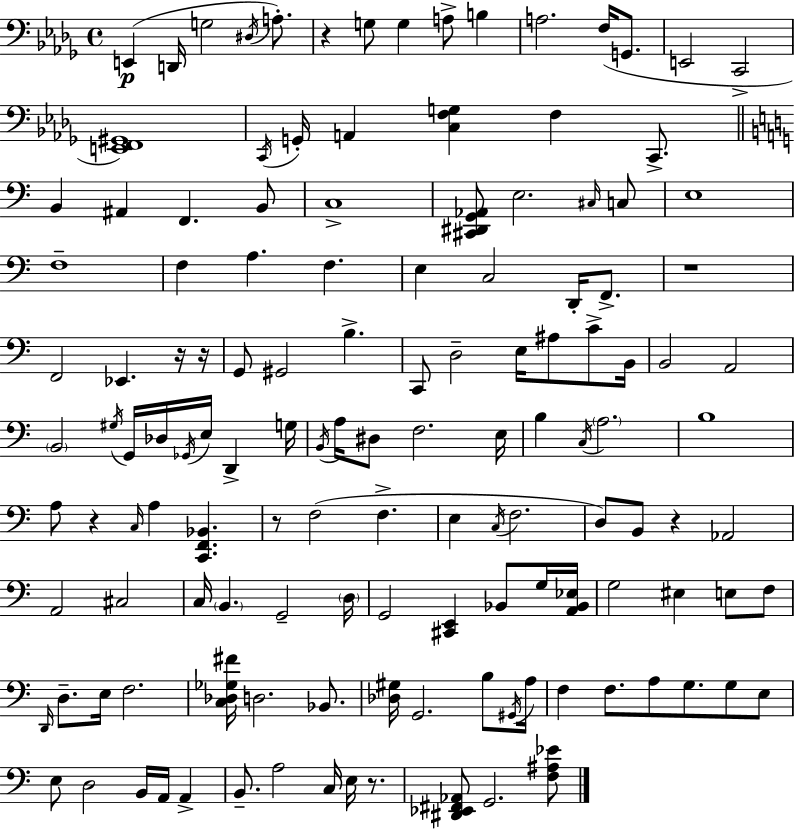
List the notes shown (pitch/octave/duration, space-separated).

E2/q D2/s G3/h {D#3/s} A3/e. R/q G3/e G3/q A3/e B3/q A3/h. F3/s G2/e. E2/h C2/h [E2,F2,G#2]/w {C2/s} G2/s A2/q [C3,F3,G3]/q F3/q C2/e. B2/q A#2/q F2/q. B2/e C3/w [C#2,D#2,G2,Ab2]/e E3/h. {C#3/s} C3/e E3/w F3/w F3/q A3/q. F3/q. E3/q C3/h D2/s F2/e. R/w F2/h Eb2/q. R/s R/s G2/e G#2/h B3/q. C2/e D3/h E3/s A#3/e C4/e B2/s B2/h A2/h B2/h {G#3/s} G2/s Db3/s {Gb2/s} E3/s D2/q G3/s {B2/s} A3/s D#3/e F3/h. E3/s B3/q {C3/s} A3/h. B3/w A3/e R/q {C3/s} A3/q [C2,F2,Bb2]/q. R/e F3/h F3/q. E3/q {C3/s} F3/h. D3/e B2/e R/q Ab2/h A2/h C#3/h C3/s B2/q. G2/h D3/s G2/h [C#2,E2]/q Bb2/e G3/s [A2,Bb2,Eb3]/s G3/h E#3/q E3/e F3/e {D2/s} D3/e. E3/s F3/h. [C3,Db3,Gb3,F#4]/s D3/h. Bb2/e. [Db3,G#3]/s G2/h. B3/e {G#2/s} A3/s F3/q F3/e. A3/e G3/e. G3/e E3/e E3/e D3/h B2/s A2/s A2/q B2/e. A3/h C3/s E3/s R/e. [D#2,Eb2,F#2,Ab2]/e G2/h. [F3,A#3,Eb4]/e